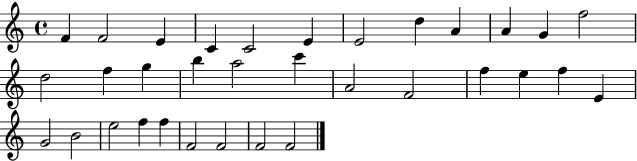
X:1
T:
M:C
L:1/8
K:C
F2 F4 E2 | C2 C4 E2 | E4 d2 A2 | A2 G2 f4 |
d4 f2 g2 | b2 a4 c'2 | A4 F4 | f2 e2 f2 E2 |
G4 B4 | e4 f2 f2 | F4 F4 | F4 F4 |]